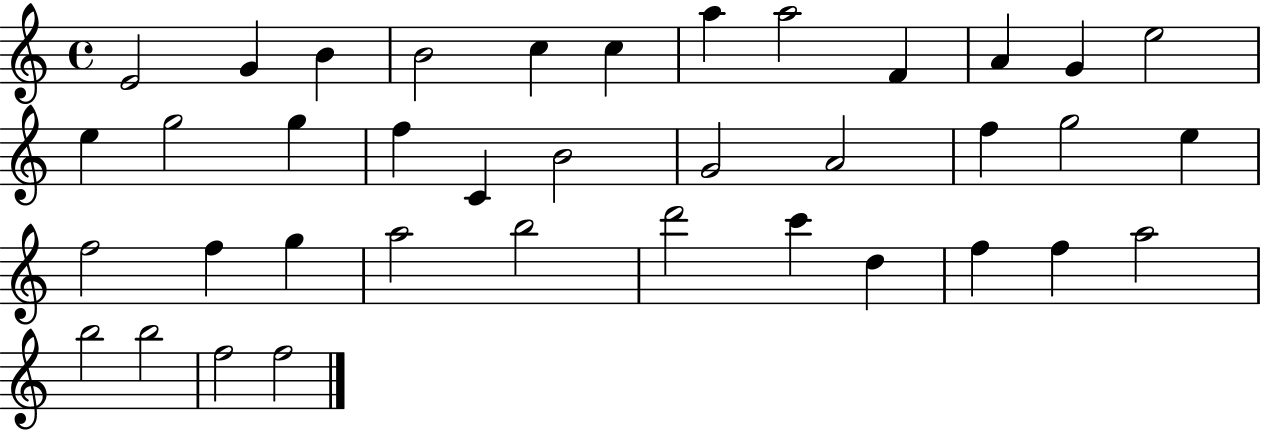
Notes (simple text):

E4/h G4/q B4/q B4/h C5/q C5/q A5/q A5/h F4/q A4/q G4/q E5/h E5/q G5/h G5/q F5/q C4/q B4/h G4/h A4/h F5/q G5/h E5/q F5/h F5/q G5/q A5/h B5/h D6/h C6/q D5/q F5/q F5/q A5/h B5/h B5/h F5/h F5/h